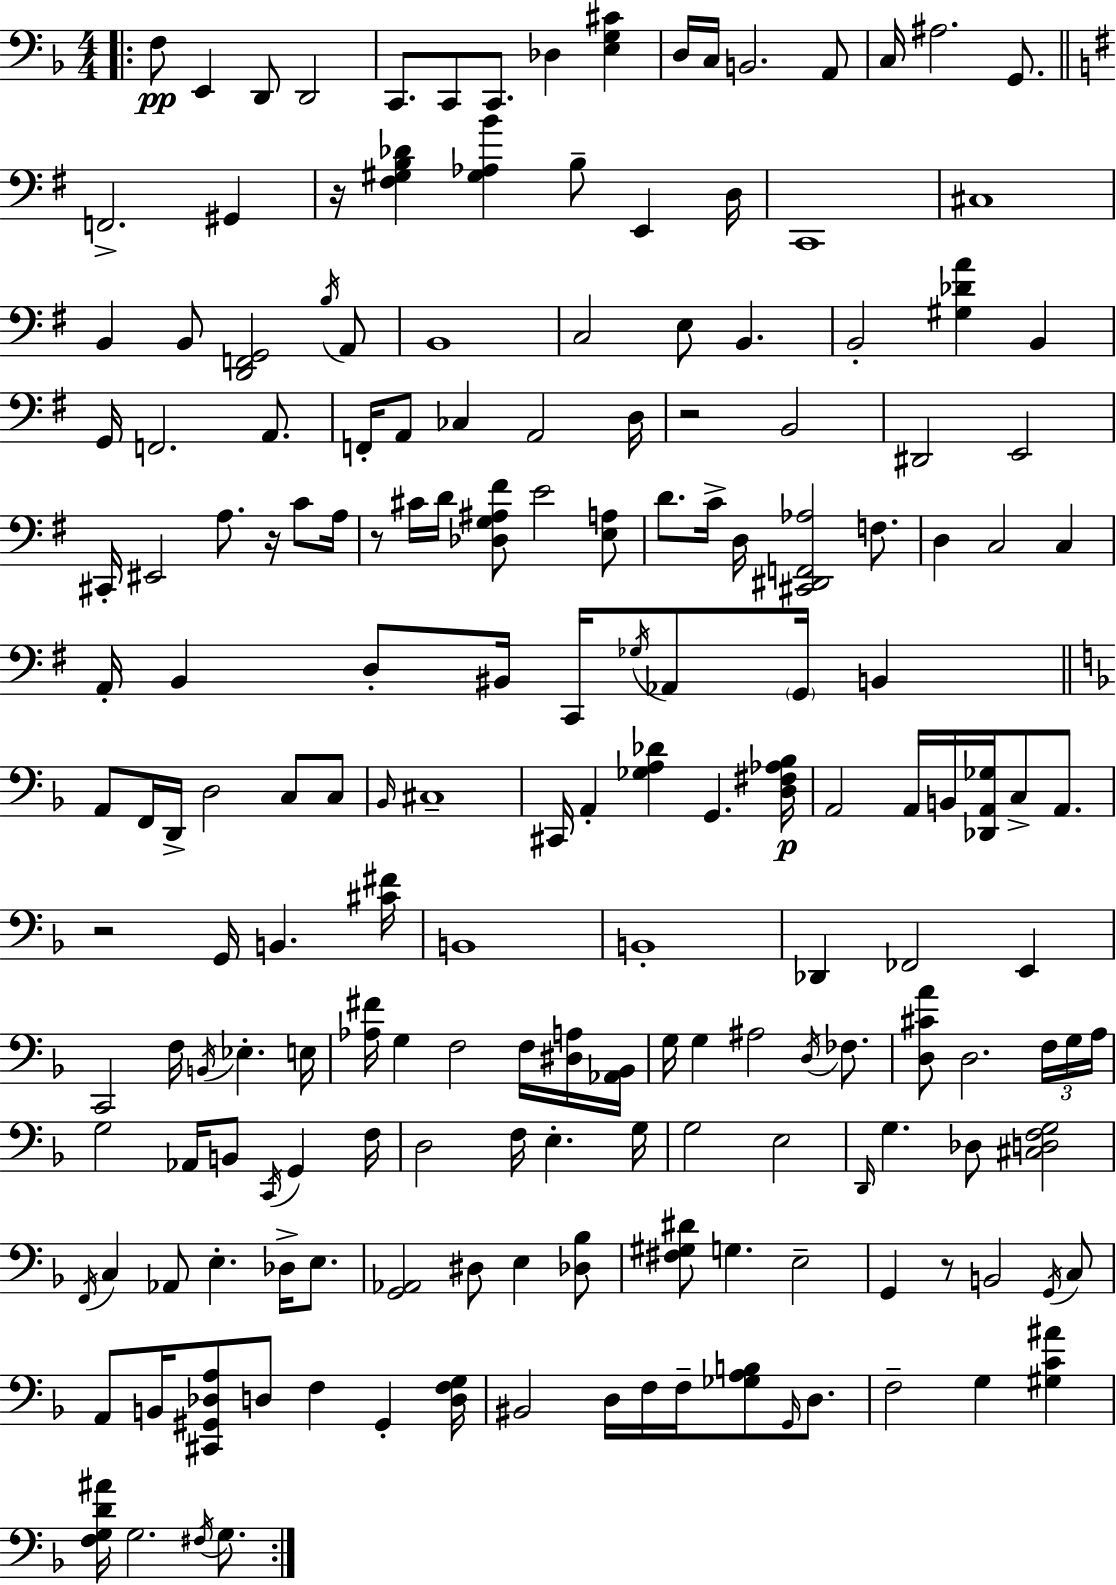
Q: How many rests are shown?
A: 6